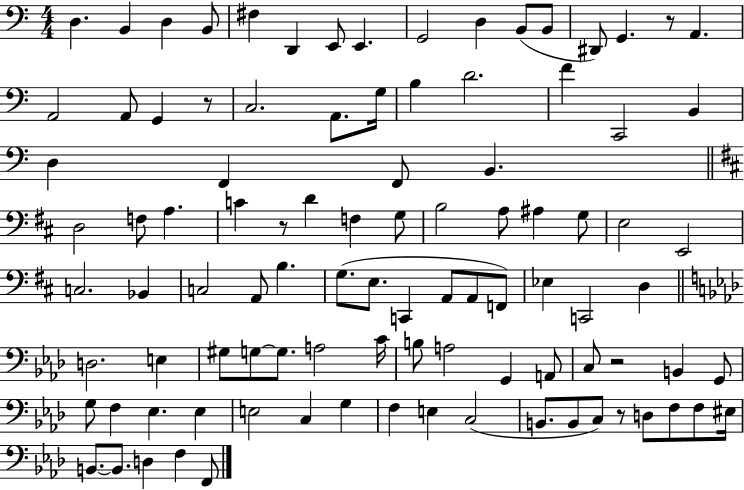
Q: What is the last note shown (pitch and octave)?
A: F2